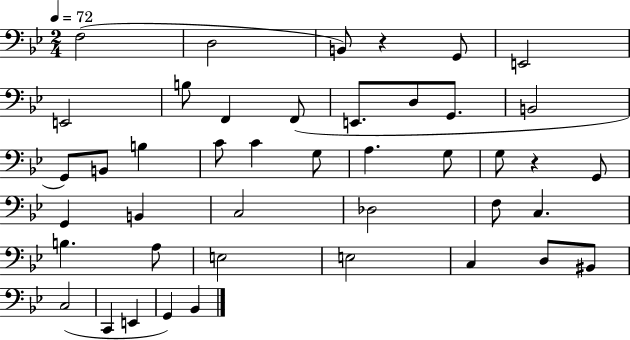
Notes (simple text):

F3/h D3/h B2/e R/q G2/e E2/h E2/h B3/e F2/q F2/e E2/e. D3/e G2/e. B2/h G2/e B2/e B3/q C4/e C4/q G3/e A3/q. G3/e G3/e R/q G2/e G2/q B2/q C3/h Db3/h F3/e C3/q. B3/q. A3/e E3/h E3/h C3/q D3/e B#2/e C3/h C2/q E2/q G2/q Bb2/q